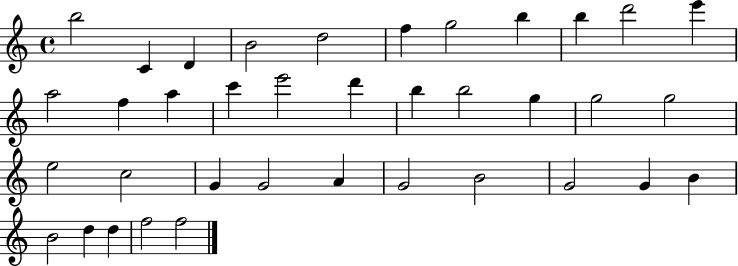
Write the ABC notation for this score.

X:1
T:
M:C
L:1/8
K:C
b4 C2 D2 | B4 d4 | f2 g4 b2 | b2 d'4 e'2 |
a4 f2 a2 | c'2 e'4 d'2 | b2 b4 g2 | g4 g4 |
e4 c4 | G2 G4 A2 | G4 B4 | G4 G2 B2 |
B4 d2 d2 | f4 f4 |]